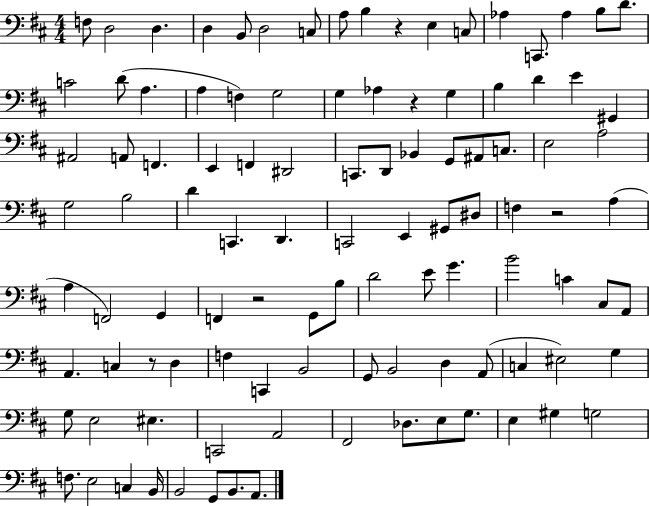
{
  \clef bass
  \numericTimeSignature
  \time 4/4
  \key d \major
  f8 d2 d4. | d4 b,8 d2 c8 | a8 b4 r4 e4 c8 | aes4 c,8. aes4 b8 d'8. | \break c'2 d'8( a4. | a4 f4) g2 | g4 aes4 r4 g4 | b4 d'4 e'4 gis,4 | \break ais,2 a,8 f,4. | e,4 f,4 dis,2 | c,8. d,8 bes,4 g,8 ais,8 c8. | e2 a2 | \break g2 b2 | d'4 c,4. d,4. | c,2 e,4 gis,8 dis8 | f4 r2 a4( | \break a4 f,2) g,4 | f,4 r2 g,8 b8 | d'2 e'8 g'4. | b'2 c'4 cis8 a,8 | \break a,4. c4 r8 d4 | f4 c,4 b,2 | g,8 b,2 d4 a,8( | c4 eis2) g4 | \break g8 e2 eis4. | c,2 a,2 | fis,2 des8. e8 g8. | e4 gis4 g2 | \break f8. e2 c4 b,16 | b,2 g,8 b,8. a,8. | \bar "|."
}